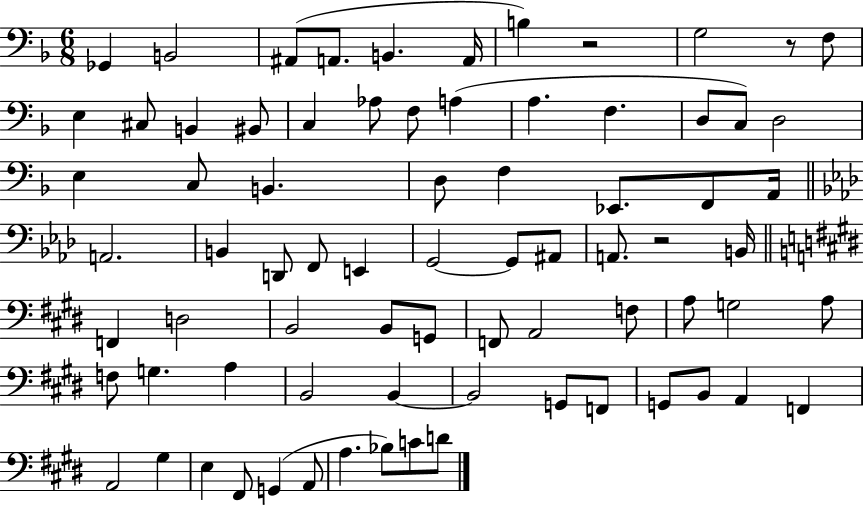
Gb2/q B2/h A#2/e A2/e. B2/q. A2/s B3/q R/h G3/h R/e F3/e E3/q C#3/e B2/q B#2/e C3/q Ab3/e F3/e A3/q A3/q. F3/q. D3/e C3/e D3/h E3/q C3/e B2/q. D3/e F3/q Eb2/e. F2/e A2/s A2/h. B2/q D2/e F2/e E2/q G2/h G2/e A#2/e A2/e. R/h B2/s F2/q D3/h B2/h B2/e G2/e F2/e A2/h F3/e A3/e G3/h A3/e F3/e G3/q. A3/q B2/h B2/q B2/h G2/e F2/e G2/e B2/e A2/q F2/q A2/h G#3/q E3/q F#2/e G2/q A2/e A3/q. Bb3/e C4/e D4/e